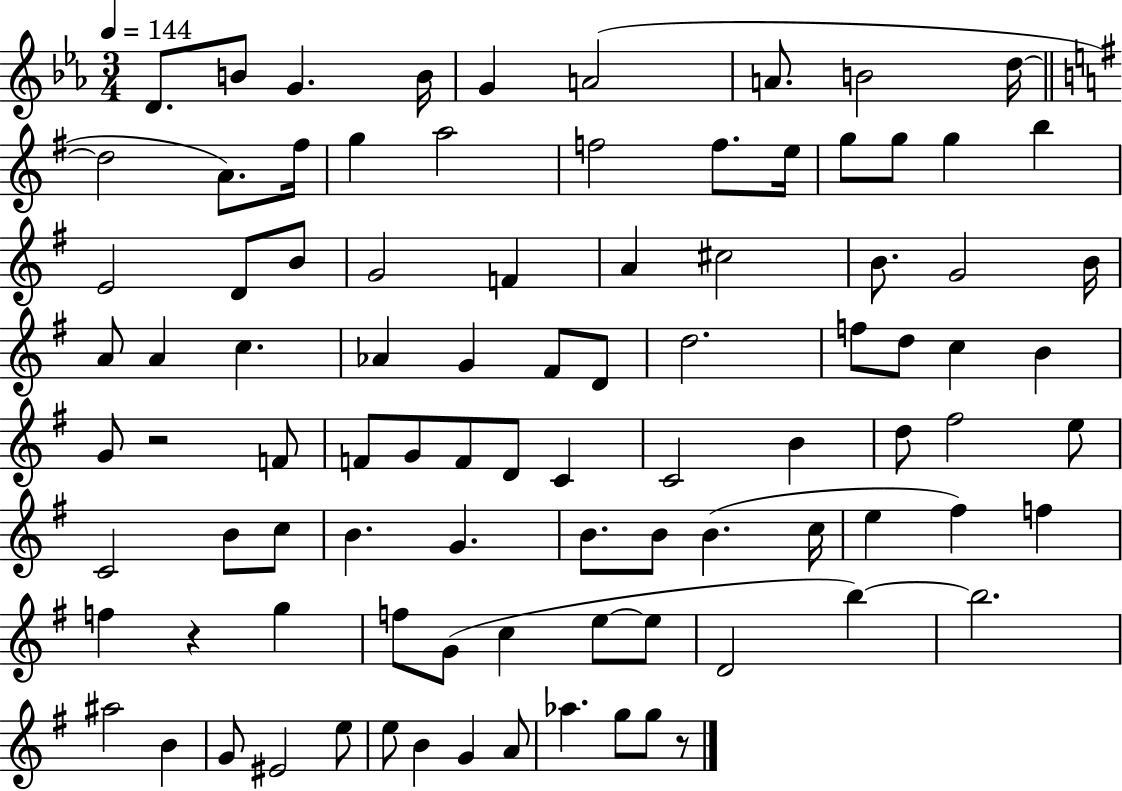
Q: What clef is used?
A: treble